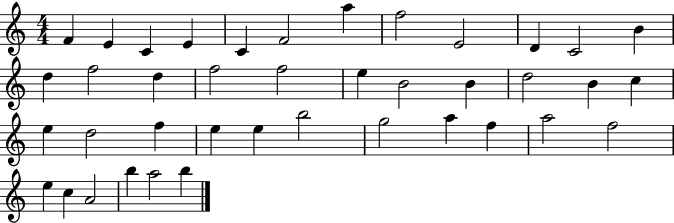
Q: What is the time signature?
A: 4/4